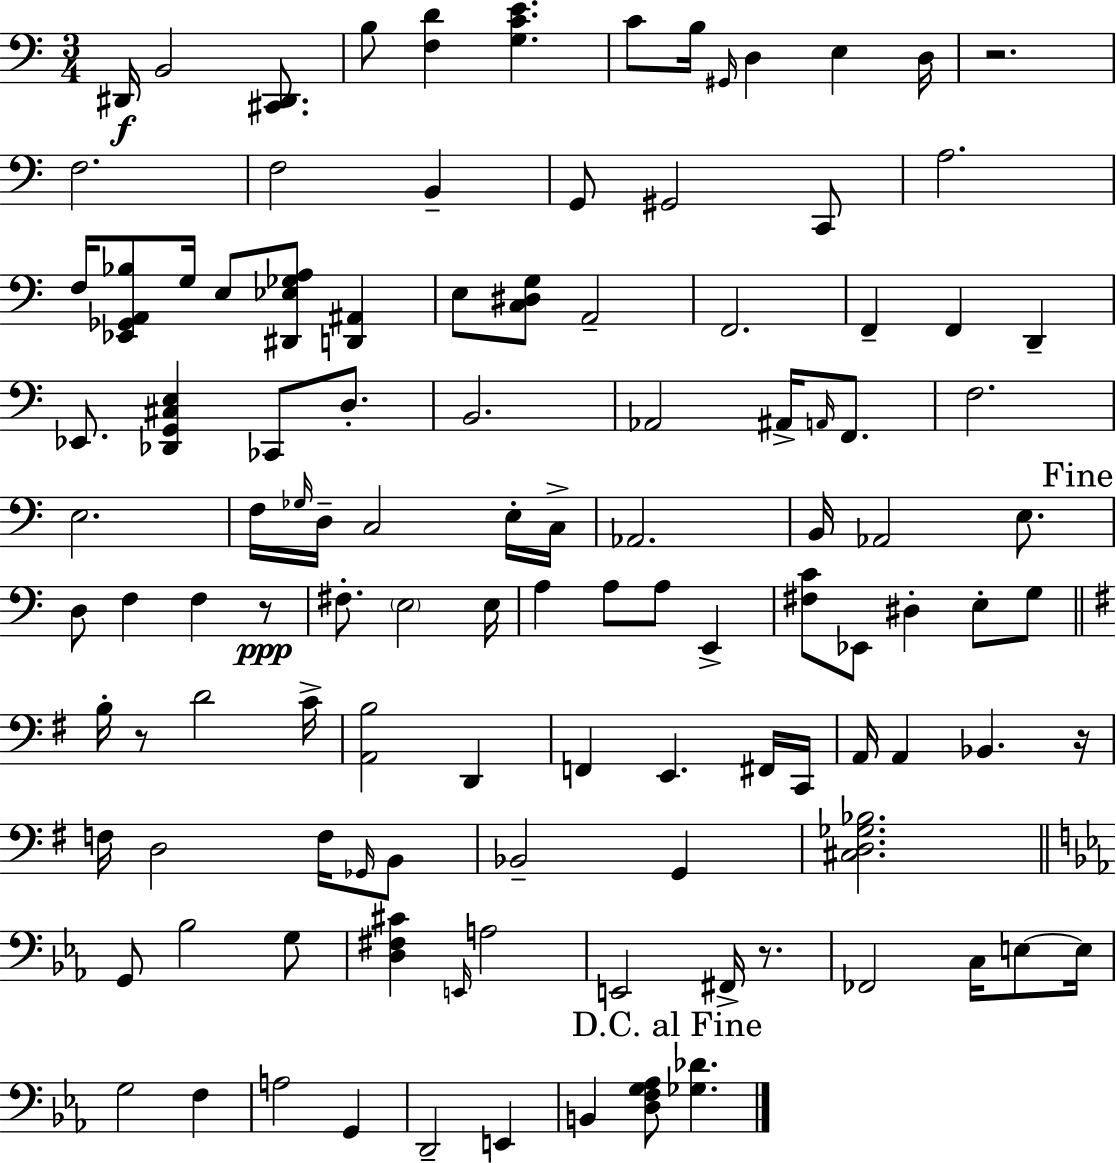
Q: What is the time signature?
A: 3/4